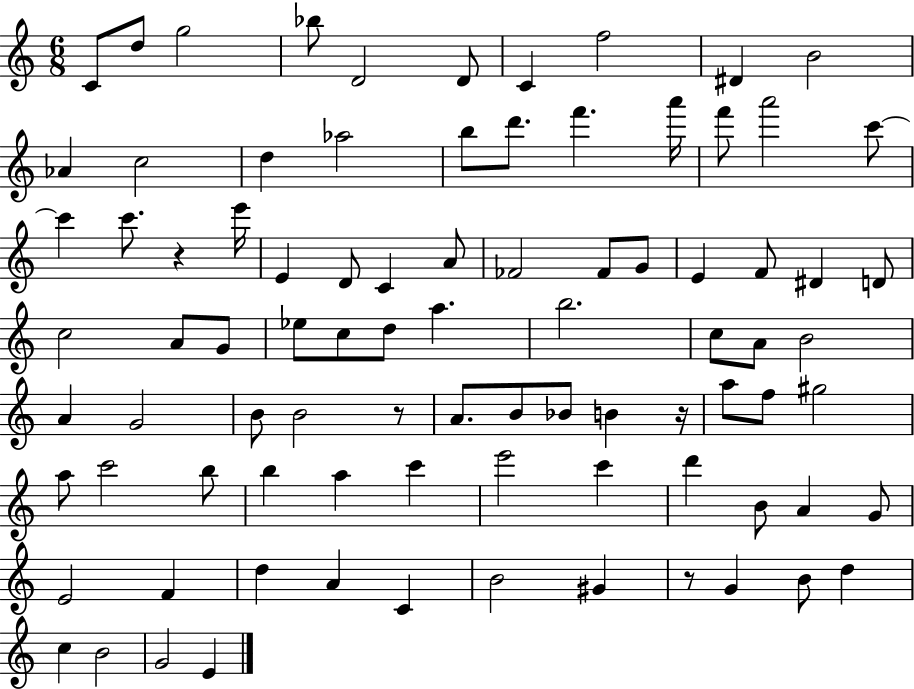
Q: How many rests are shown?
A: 4